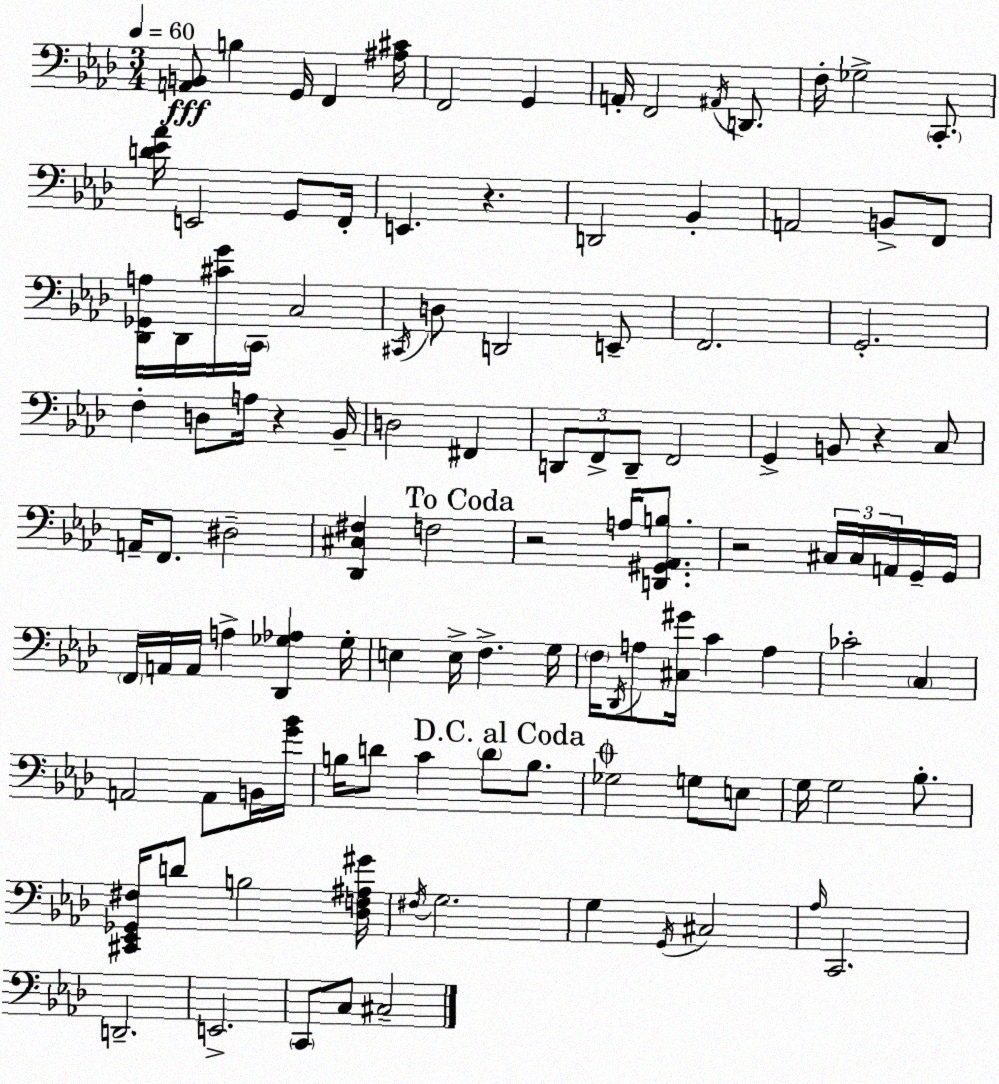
X:1
T:
M:3/4
L:1/8
Q:1/4=60
K:Fm clef=bass
!fff![=A,,=B,,] =B,2 G,,/2 F,,2 [^A,^C]/2 | F,,4 G,,2 | .=A,,/2 F,,4 {/^A,,/2} =D,,3/2 | .F,/2 !accent!_G,4 .C,,3/2 |
[=DEA]/2 =E,,4 G,, .F,,/2 | =E,,3 z3 | =D,,4 .B,,2 | =A,,4 !accent!=B,, F,, |
[D,,_G,,=A,]/2 D,,/2 [^C=G]/2 =C,,/2 =C,4 | {/^C,,/2} =D, =D,,4 !tenuto!=E,, | F,,6 | .G,,6 |
.F,2 =D, =A,/2 z2 !tenuto!B,,/2 | =D,4 ^F,,2 | (3=D,, !accent!F,, !tenuto!=D,, F,,4 | !accent!G,,2 =B,, z2 C, |
!tenuto!=A,,/2 F,,3/2 !tenuto!^D,4 | [D,,^C,^F,]2 =F,4 "^To Coda"| z4 =A,/2 [=D,,^G,,_A,,=B,]3/2 | z4 (3^C,/2 ^C,/2 =A,,/2 !tenuto!G,,/2 G,,/2 |
F,,/2 =A,,/2 =A,,/2 !accent!=A,2 [D,,_G,_A,]2 ._G,/2 | =E,2 !accent!=E,/2 !accent!F,3 G,/2 | F,/2 {/D,,/2} =A, [^C,^G]/2 =C2 =A,2 | ._C4 =C,2 |
=A,,4 =A,, =B,,/2 [G_B]/2 | =B,/2 =D C2 =D =B,3/2 "^D.C. al Coda"| !coda!_G,4 =G, =E, | G,/2 G,4 .B,3/2 |
[^C,,E,,_G,,^F,]/2 =D =B,4 [_D,=F,^A,^G]/2 | {/^F,/2} G,6 | G,2 {/G,,/2} ^C,4 | {A,/2} C,,6 |
!tenuto!=D,,6 | !accent!=E,,6 | C,, C, !tenuto!^C,4 |]